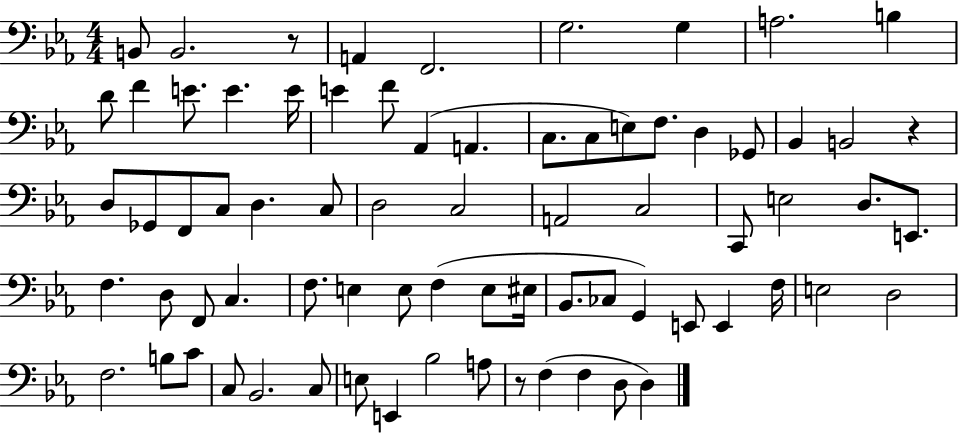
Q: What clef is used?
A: bass